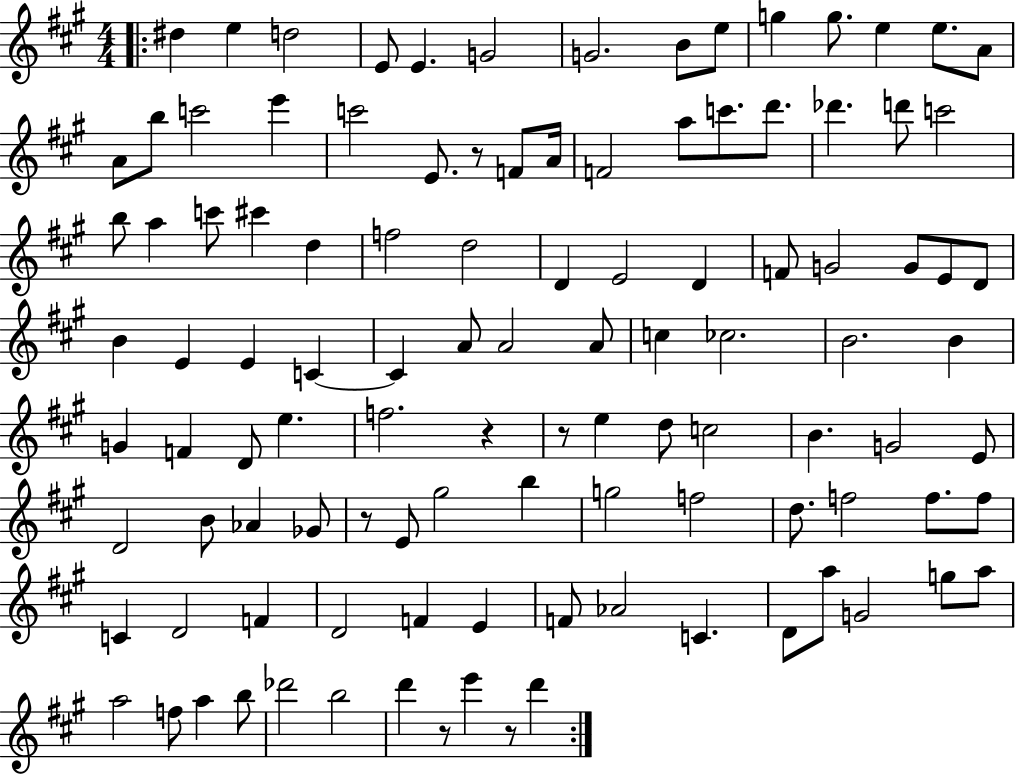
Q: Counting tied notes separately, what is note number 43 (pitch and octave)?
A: E4